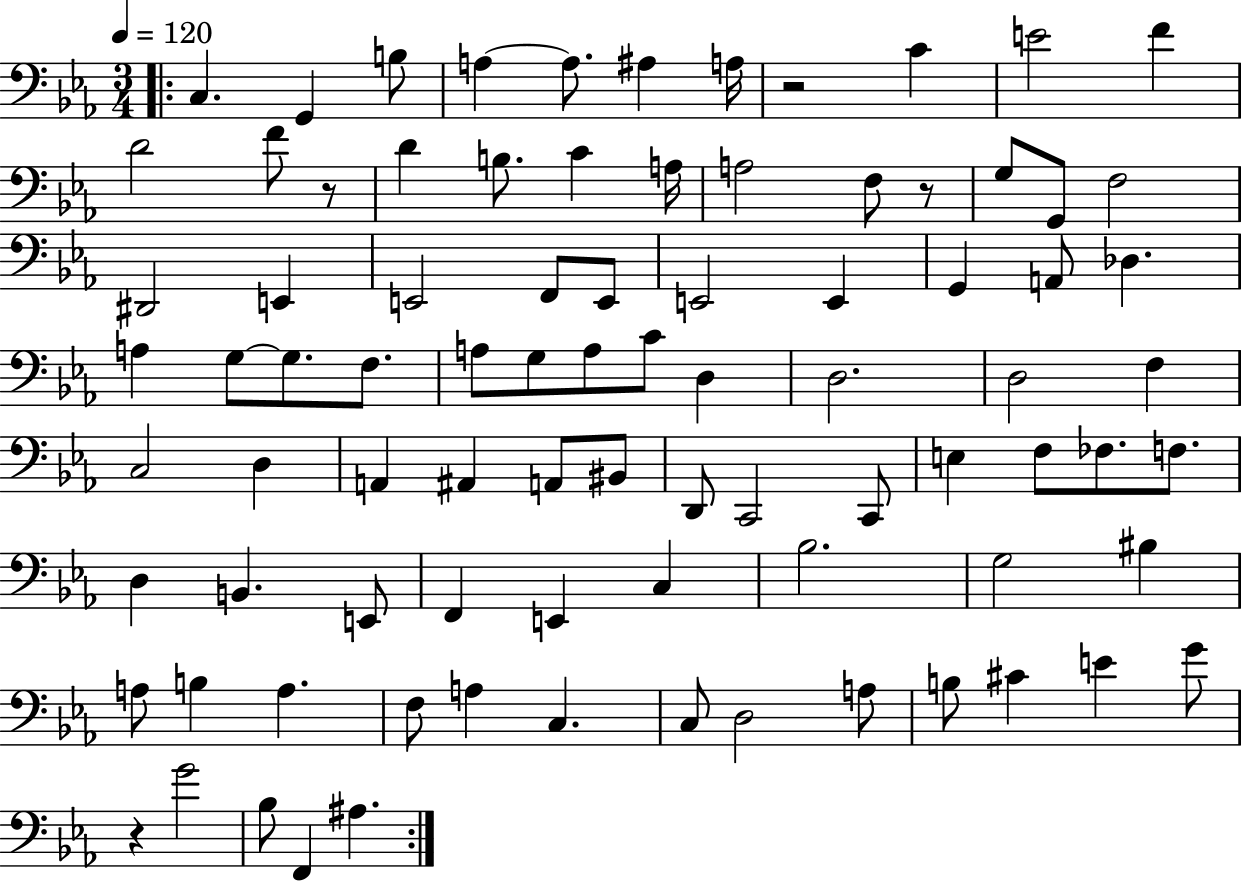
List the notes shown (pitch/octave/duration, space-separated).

C3/q. G2/q B3/e A3/q A3/e. A#3/q A3/s R/h C4/q E4/h F4/q D4/h F4/e R/e D4/q B3/e. C4/q A3/s A3/h F3/e R/e G3/e G2/e F3/h D#2/h E2/q E2/h F2/e E2/e E2/h E2/q G2/q A2/e Db3/q. A3/q G3/e G3/e. F3/e. A3/e G3/e A3/e C4/e D3/q D3/h. D3/h F3/q C3/h D3/q A2/q A#2/q A2/e B#2/e D2/e C2/h C2/e E3/q F3/e Fb3/e. F3/e. D3/q B2/q. E2/e F2/q E2/q C3/q Bb3/h. G3/h B#3/q A3/e B3/q A3/q. F3/e A3/q C3/q. C3/e D3/h A3/e B3/e C#4/q E4/q G4/e R/q G4/h Bb3/e F2/q A#3/q.